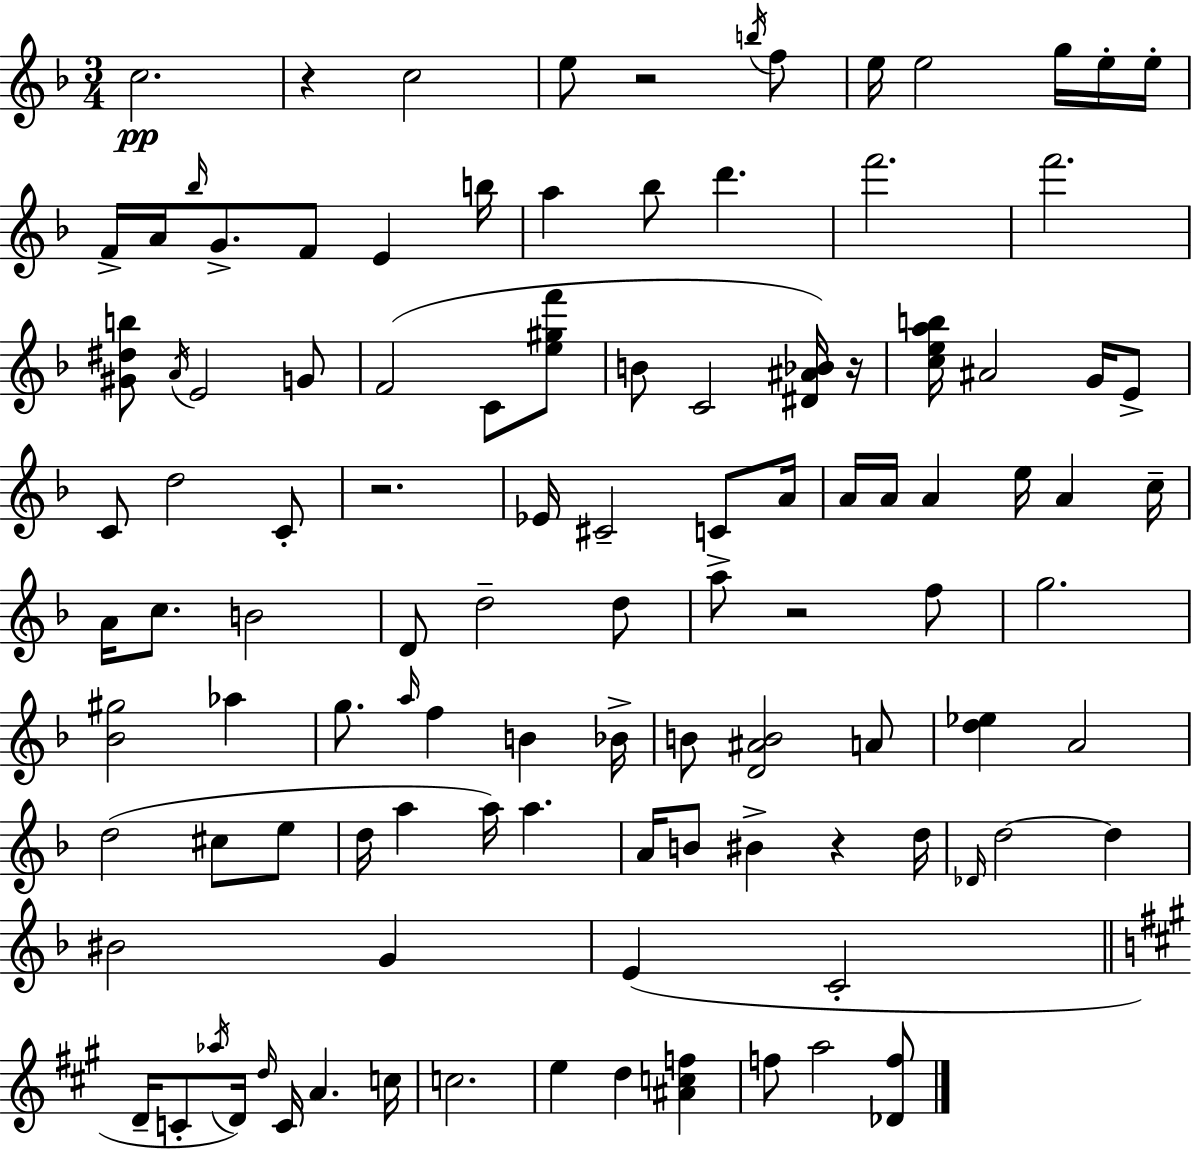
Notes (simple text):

C5/h. R/q C5/h E5/e R/h {B5/s} F5/e E5/s E5/h G5/s E5/s E5/s F4/s A4/s {Bb5/s} G4/e. F4/e E4/q B5/s A5/q Bb5/e D6/q. F6/h. F6/h. [G#4,D#5,B5]/e {A4/s} E4/h G4/e F4/h C4/e [E5,G#5,F6]/e B4/e C4/h [D#4,A#4,Bb4]/s R/s [C5,E5,A5,B5]/s A#4/h G4/s E4/e C4/e D5/h C4/e R/h. Eb4/s C#4/h C4/e A4/s A4/s A4/s A4/q E5/s A4/q C5/s A4/s C5/e. B4/h D4/e D5/h D5/e A5/e R/h F5/e G5/h. [Bb4,G#5]/h Ab5/q G5/e. {A5/s} F5/q B4/q Bb4/s B4/e [D4,A#4,B4]/h A4/e [D5,Eb5]/q A4/h D5/h C#5/e E5/e D5/s A5/q A5/s A5/q. A4/s B4/e B#4/q R/q D5/s {Db4/s} D5/h D5/q B#4/h G4/q E4/q C4/h D4/s C4/e {Ab5/s} D4/s {D5/s} C4/s A4/q. C5/s C5/h. E5/q D5/q [A#4,C5,F5]/q F5/e A5/h [Db4,F5]/e